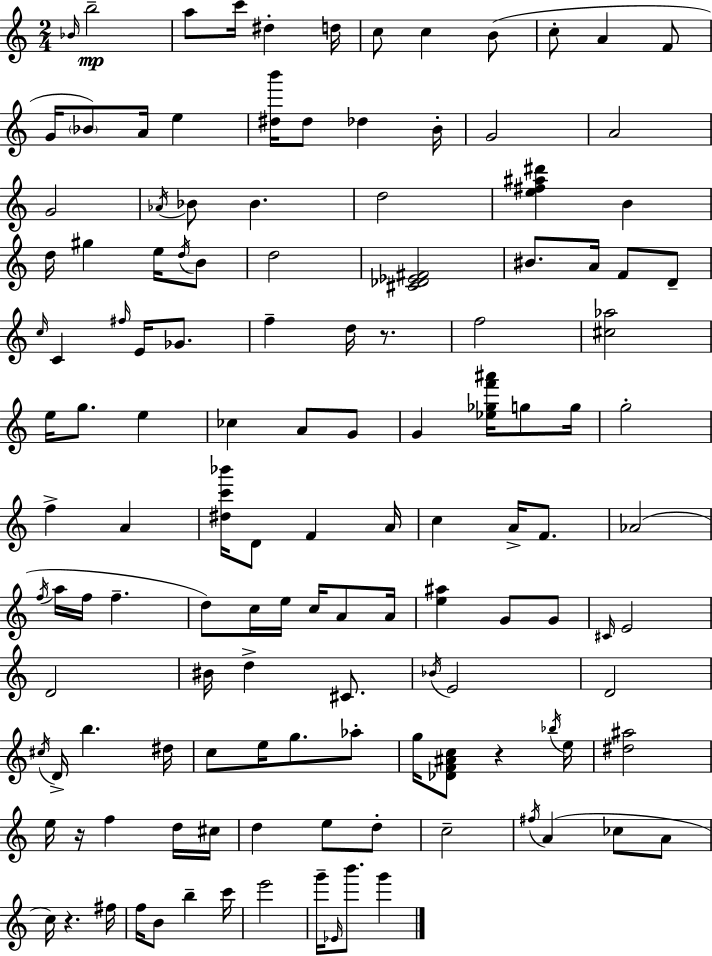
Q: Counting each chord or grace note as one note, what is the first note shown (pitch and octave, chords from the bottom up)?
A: Bb4